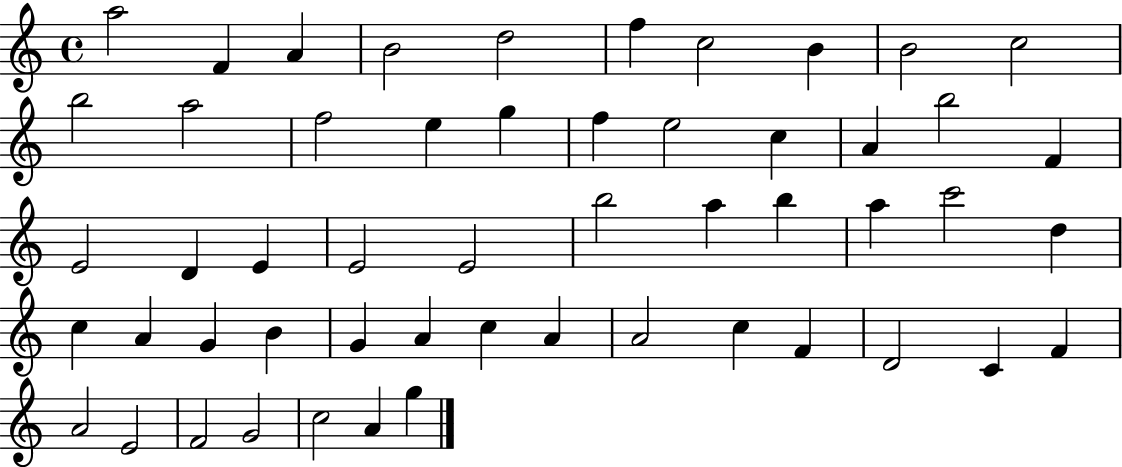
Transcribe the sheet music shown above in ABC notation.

X:1
T:
M:C
L:1/8
K:C
a4 F2 A2 | B4 d4 | f2 c4 B2 | B4 c4 |
b4 a4 | f4 e2 g2 | f2 e4 c2 | A2 b4 F2 |
E4 D2 E2 | E4 E4 | b4 a2 b2 | a2 c'4 d2 |
c2 A2 G2 B2 | G2 A2 c2 A2 | A4 c2 F2 | D4 C2 F2 |
A4 E4 | F4 G4 | c4 A2 g2 |]